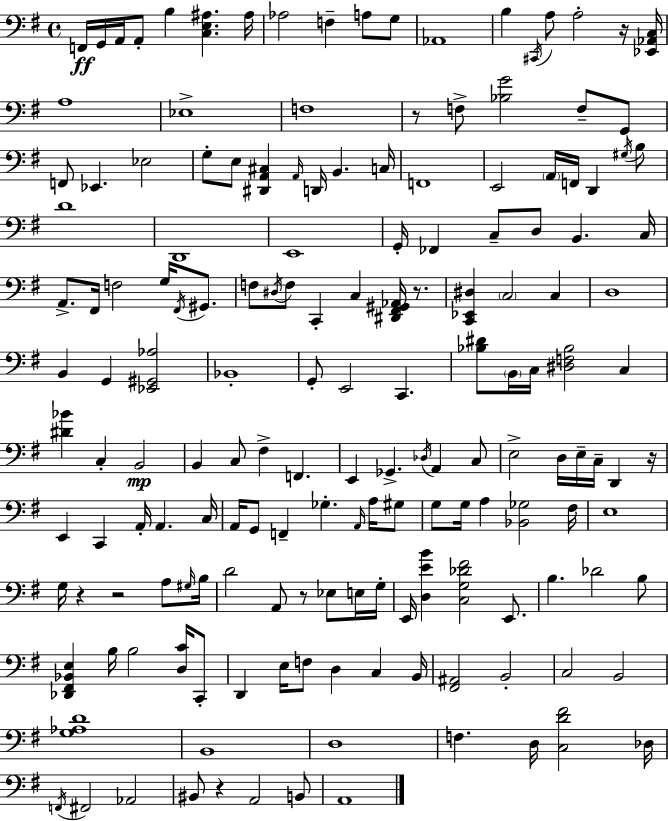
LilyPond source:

{
  \clef bass
  \time 4/4
  \defaultTimeSignature
  \key g \major
  f,16\ff g,16 a,16 a,8-. b4 <c e ais>4. ais16 | aes2 f4-- a8 g8 | aes,1 | b4 \acciaccatura { cis,16 } a8 a2-. r16 <ees, aes, c>16 | \break a1 | ees1-> | f1 | r8 f8-> <bes g'>2 f8-- g,8 | \break f,8 ees,4. ees2 | g8-. e8 <dis, a, cis>4 \grace { a,16 } d,16 b,4. c16 | f,1 | e,2 \parenthesize a,16 f,16 d,4 \acciaccatura { gis16 } b8 | \break d'1 | d,1 | e,1 | g,16-. fes,4 c8-- d8 b,4. c16 | \break a,8.-> fis,16 f2 g16 \acciaccatura { fis,16 } gis,8. | f8 \acciaccatura { dis16 } f8 c,4-. c4 <dis, fis, gis, aes,>16 r8. | <c, ees, dis>4 \parenthesize c2 c4 | d1 | \break b,4 g,4 <ees, gis, aes>2 | bes,1-. | g,8-. e,2 c,4. | <bes dis'>8 \parenthesize b,16 c16 <dis f bes>2 c4 | \break <dis' bes'>4 c4-. b,2\mp | b,4 c8 fis4-> f,4. | e,4 ges,4.-> \acciaccatura { des16 } a,4 c8 | e2-> d16 e16-- c16-- d,4 r16 | \break e,4 c,4 a,16-. a,4. c16 | a,16 g,8 f,4-- ges4.-. \grace { a,16 } a16 gis8 | g8 g16 a4 <bes, ges>2 fis16 | e1 | \break g16 r4 r2 a8 \grace { gis16 } b16 | d'2 a,8 r8 ees8 e16 g16-. | e,16 <d e' b'>4 <c g des' fis'>2 e,8. | b4. des'2 b8 | \break <des, fis, bes, e>4 b16 b2 <d c'>16 c,8-. | d,4 e16 f8 d4 c4 b,16 | <fis, ais,>2 b,2-. | c2 b,2 | \break <g aes d'>1 | b,1 | d1 | f4. d16 <c d' fis'>2 des16 | \break \acciaccatura { f,16 } fis,2 aes,2 | bis,8 r4 a,2 b,8 | a,1 | \bar "|."
}